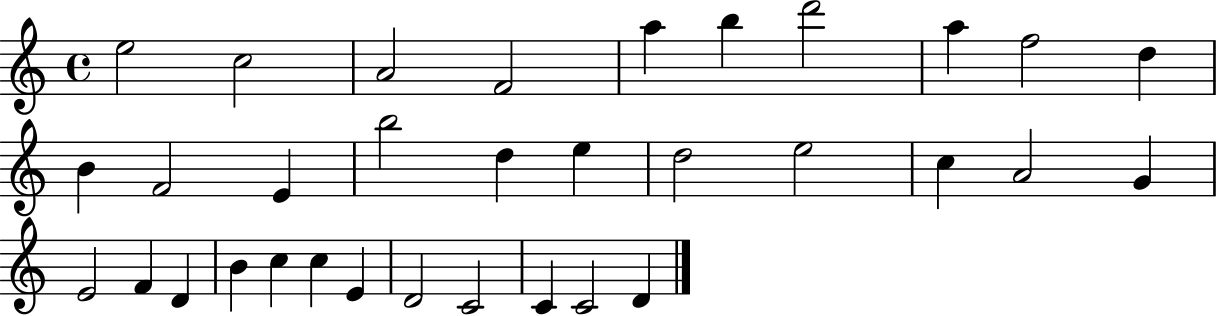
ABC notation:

X:1
T:
M:C
L:1/8
K:C
e4 c4 | A4 F4 | a2 b2 d'4 | a2 f4 d2 |
B2 F4 E2 | b4 d2 e2 | d4 e4 | c2 A4 G2 |
E4 F2 D2 | B2 c2 c2 E2 | D4 C4 | C2 C4 D2 |]